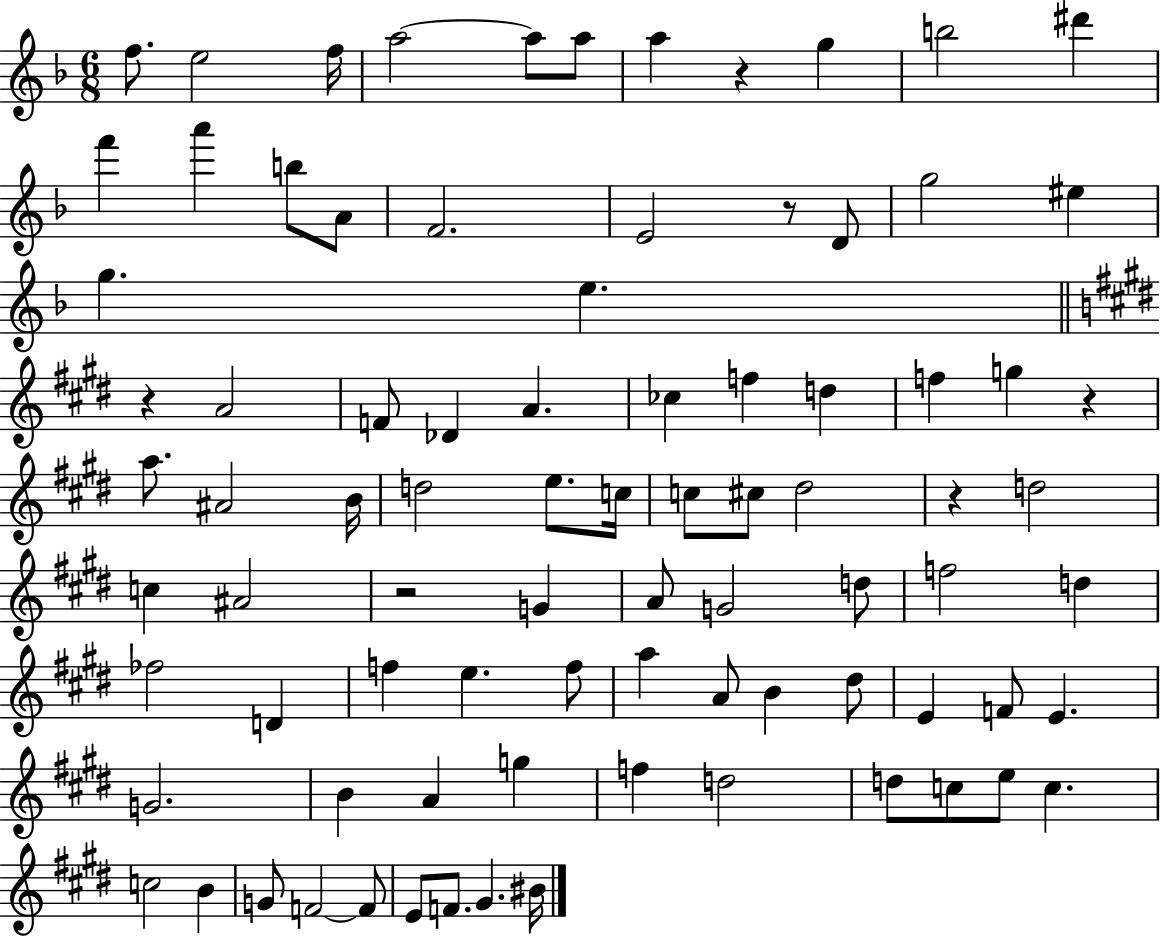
{
  \clef treble
  \numericTimeSignature
  \time 6/8
  \key f \major
  f''8. e''2 f''16 | a''2~ a''8 a''8 | a''4 r4 g''4 | b''2 dis'''4 | \break f'''4 a'''4 b''8 a'8 | f'2. | e'2 r8 d'8 | g''2 eis''4 | \break g''4. e''4. | \bar "||" \break \key e \major r4 a'2 | f'8 des'4 a'4. | ces''4 f''4 d''4 | f''4 g''4 r4 | \break a''8. ais'2 b'16 | d''2 e''8. c''16 | c''8 cis''8 dis''2 | r4 d''2 | \break c''4 ais'2 | r2 g'4 | a'8 g'2 d''8 | f''2 d''4 | \break fes''2 d'4 | f''4 e''4. f''8 | a''4 a'8 b'4 dis''8 | e'4 f'8 e'4. | \break g'2. | b'4 a'4 g''4 | f''4 d''2 | d''8 c''8 e''8 c''4. | \break c''2 b'4 | g'8 f'2~ f'8 | e'8 f'8. gis'4. bis'16 | \bar "|."
}